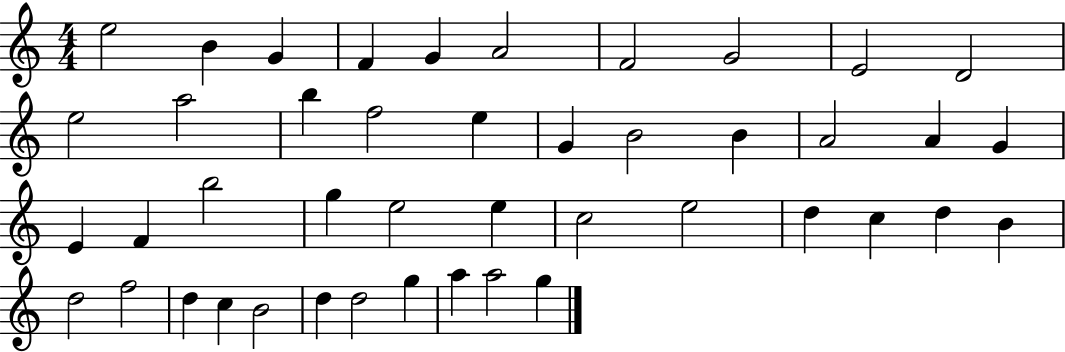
{
  \clef treble
  \numericTimeSignature
  \time 4/4
  \key c \major
  e''2 b'4 g'4 | f'4 g'4 a'2 | f'2 g'2 | e'2 d'2 | \break e''2 a''2 | b''4 f''2 e''4 | g'4 b'2 b'4 | a'2 a'4 g'4 | \break e'4 f'4 b''2 | g''4 e''2 e''4 | c''2 e''2 | d''4 c''4 d''4 b'4 | \break d''2 f''2 | d''4 c''4 b'2 | d''4 d''2 g''4 | a''4 a''2 g''4 | \break \bar "|."
}